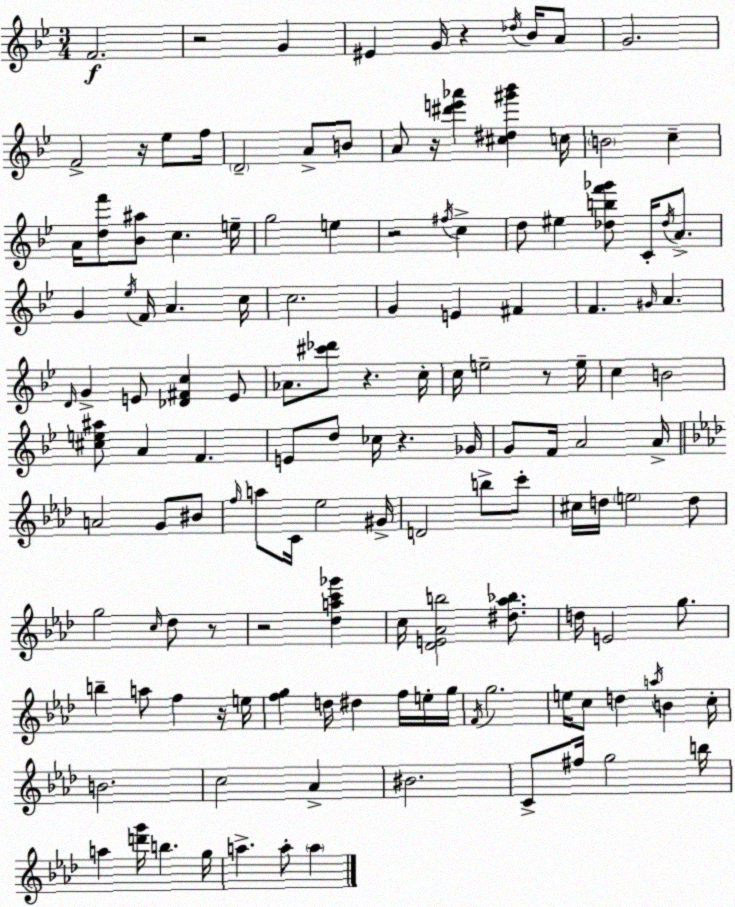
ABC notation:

X:1
T:
M:3/4
L:1/8
K:Gm
!f!F6 | z4 G2 | ^E2 G/2 z2 {/_d/2} B/2 A | G6 |
!accent!F4 z/2 e f/2 | !tenuto!D4 !accent!A =B | A z/2 [^d'=e'_a']2 [^c^d^g'b']2 =c/2 | =B4 !tenuto!c2 |
A/2 [df'] [B^a] c3 !tenuto!=e/2 | g4 =e2 | z4 {/^f/2} !accent!c2 | d ^e2 [_d=bf'_g'] .C/2 {/_d/2} !accent!A3/2 |
G2 {/e/2} F/2 A3 c/2 | c6 | G2 =E2 ^F2 | F3 {^G/2} A3 |
{D/2} !accent!G2 =E [_D^Fc]2 =E | _A3/2 [^c'_d'] z3 .=c/2 | c/2 !tenuto!=e4 z !tenuto!=e/2 | c2 =B4 |
[^c=e^a] =A2 F3 | =E d _c/2 z3 _G/2 | G F/2 A4 !accent!A/2 ||
K:Ab
=A4 G ^B | {f/2} =a C/2 e4 !accent!^G/2 | =D4 !accent!=b .c' | ^c/2 =d/2 =e4 =d |
g4 {c/2} d z | z4 [d=ac'_g']2 | c/2 [D=EA=b]4 [^da_b]3/2 | =d/2 =E4 g3/2 |
!tenuto!=b2 =a f2 z/2 =e/2 | [fg]2 =d/2 ^d2 f/2 .=e/2 g/2 | {/F/2} g6 | =e/2 c =d2 {/=a/2} =B2 .c/2 |
=B6 | c4 !accent!A2 | ^B6 | !accent!C ^f/2 g4 =b/2 |
=a2 [=d'g']/2 =b3 g/2 | !accent!=a3 .=a =a2 |]